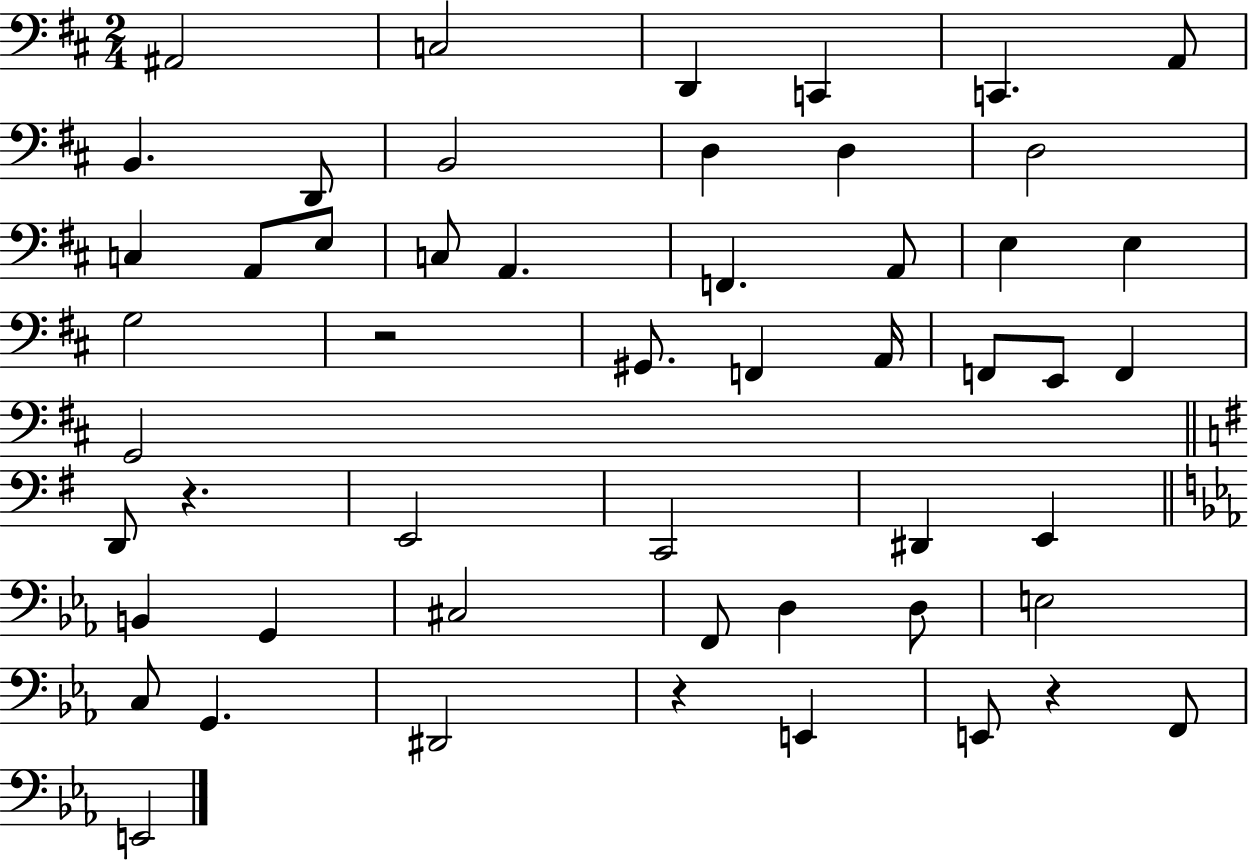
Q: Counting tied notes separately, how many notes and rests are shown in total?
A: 52